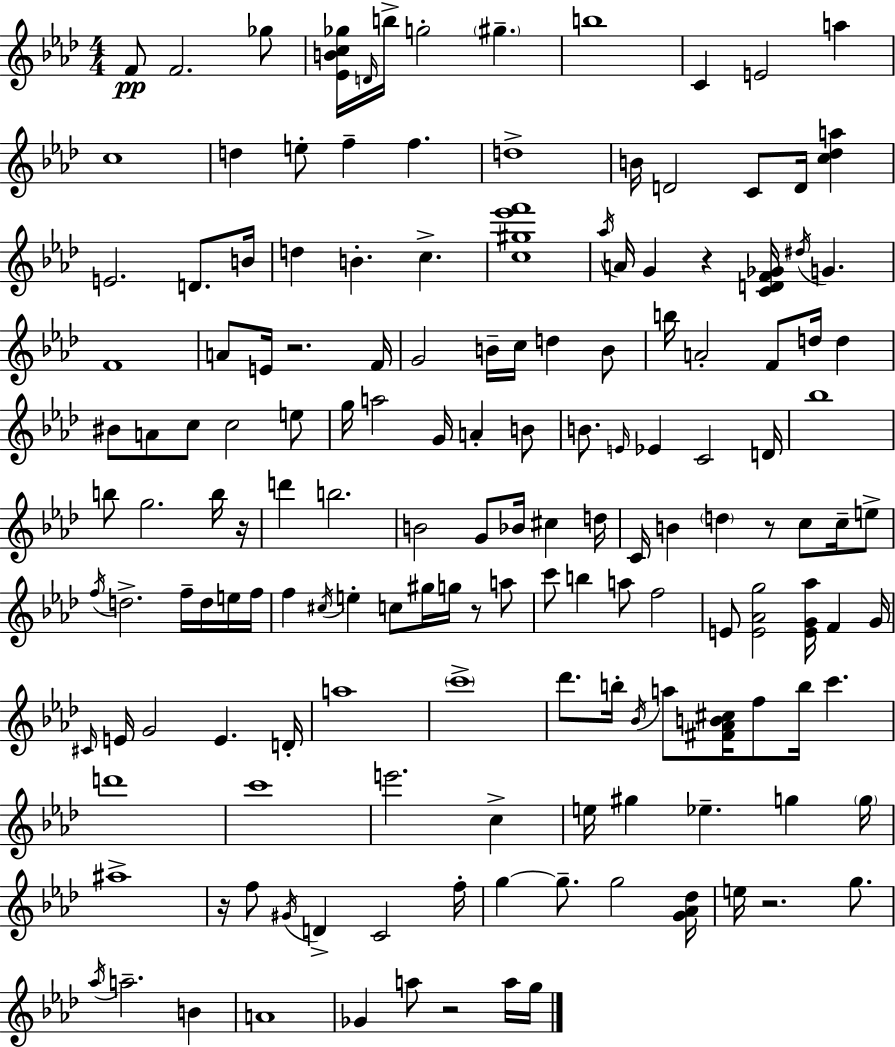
{
  \clef treble
  \numericTimeSignature
  \time 4/4
  \key aes \major
  f'8\pp f'2. ges''8 | <ees' b' c'' ges''>16 \grace { d'16 } b''16-> g''2-. \parenthesize gis''4.-- | b''1 | c'4 e'2 a''4 | \break c''1 | d''4 e''8-. f''4-- f''4. | d''1-> | b'16 d'2 c'8 d'16 <c'' des'' a''>4 | \break e'2. d'8. b'16 | d''4 b'4.-. c''4.-> | <c'' gis'' ees''' f'''>1 | \acciaccatura { aes''16 } a'16 g'4 r4 <c' d' f' ges'>16 \acciaccatura { dis''16 } g'4. | \break f'1 | a'8 e'16 r2. f'16 | g'2 b'16-- c''16 d''4 b'8 | b''16 a'2-. f'8 d''16 d''4 | \break bis'8 a'8 c''8 c''2 e''8 | g''16 a''2 g'16 a'4-. b'8 | b'8. \grace { e'16 } ees'4 c'2 d'16 | bes''1 | \break b''8 g''2. b''16 r16 | d'''4 b''2. | b'2 g'8 bes'16 cis''4 d''16 | c'16 b'4 \parenthesize d''4 r8 c''8 c''16-- e''8-> | \break \acciaccatura { f''16 } d''2.-> f''16-- d''16 e''16 f''16 | f''4 \acciaccatura { cis''16 } e''4-. c''8 gis''16 g''16 r8 a''8 | c'''8 b''4 a''8 f''2 | e'8 <e' aes' g''>2 <e' g' aes''>16 f'4 g'16 | \break \grace { cis'16 } e'16 g'2 e'4. d'16-. | a''1 | \parenthesize c'''1-> | des'''8. b''16-. \acciaccatura { bes'16 } a''8 <fis' aes' b' cis''>16 f''8 b''16 c'''4. | \break d'''1 | c'''1 | e'''2. c''4-> | e''16 gis''4 ees''4.-- g''4 \parenthesize g''16 | \break ais''1-> | r16 f''8 \acciaccatura { gis'16 } d'4-> c'2 f''16-. | g''4~ g''8.-- g''2 <g' aes' des''>16 | e''16 r2. g''8. | \break \acciaccatura { aes''16 } a''2.-- b'4 | a'1 | ges'4 a''8 r2 a''16 g''16 | \bar "|."
}